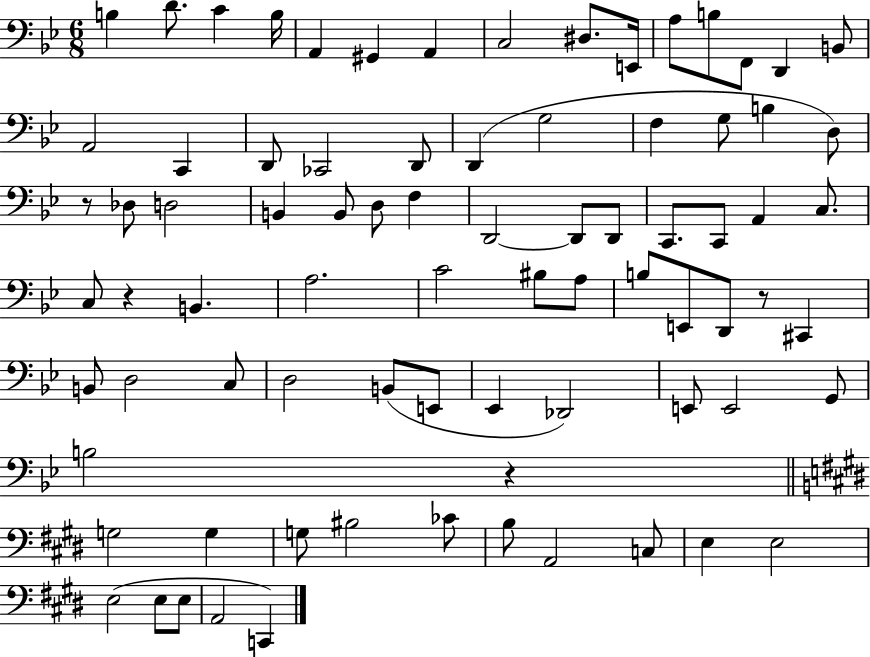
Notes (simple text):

B3/q D4/e. C4/q B3/s A2/q G#2/q A2/q C3/h D#3/e. E2/s A3/e B3/e F2/e D2/q B2/e A2/h C2/q D2/e Cb2/h D2/e D2/q G3/h F3/q G3/e B3/q D3/e R/e Db3/e D3/h B2/q B2/e D3/e F3/q D2/h D2/e D2/e C2/e. C2/e A2/q C3/e. C3/e R/q B2/q. A3/h. C4/h B#3/e A3/e B3/e E2/e D2/e R/e C#2/q B2/e D3/h C3/e D3/h B2/e E2/e Eb2/q Db2/h E2/e E2/h G2/e B3/h R/q G3/h G3/q G3/e B#3/h Cb4/e B3/e A2/h C3/e E3/q E3/h E3/h E3/e E3/e A2/h C2/q